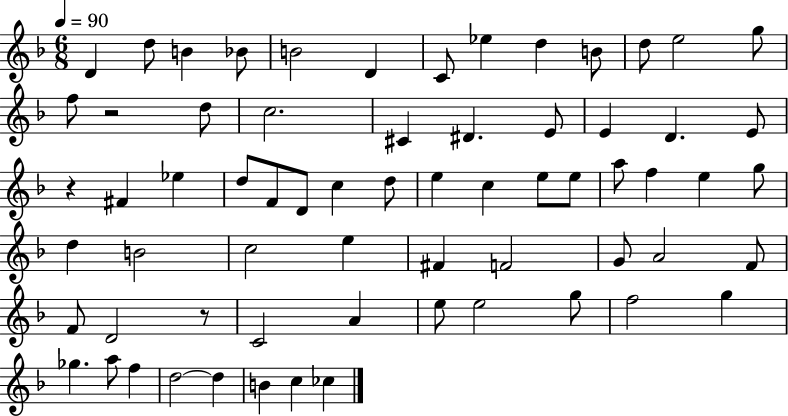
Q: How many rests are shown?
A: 3